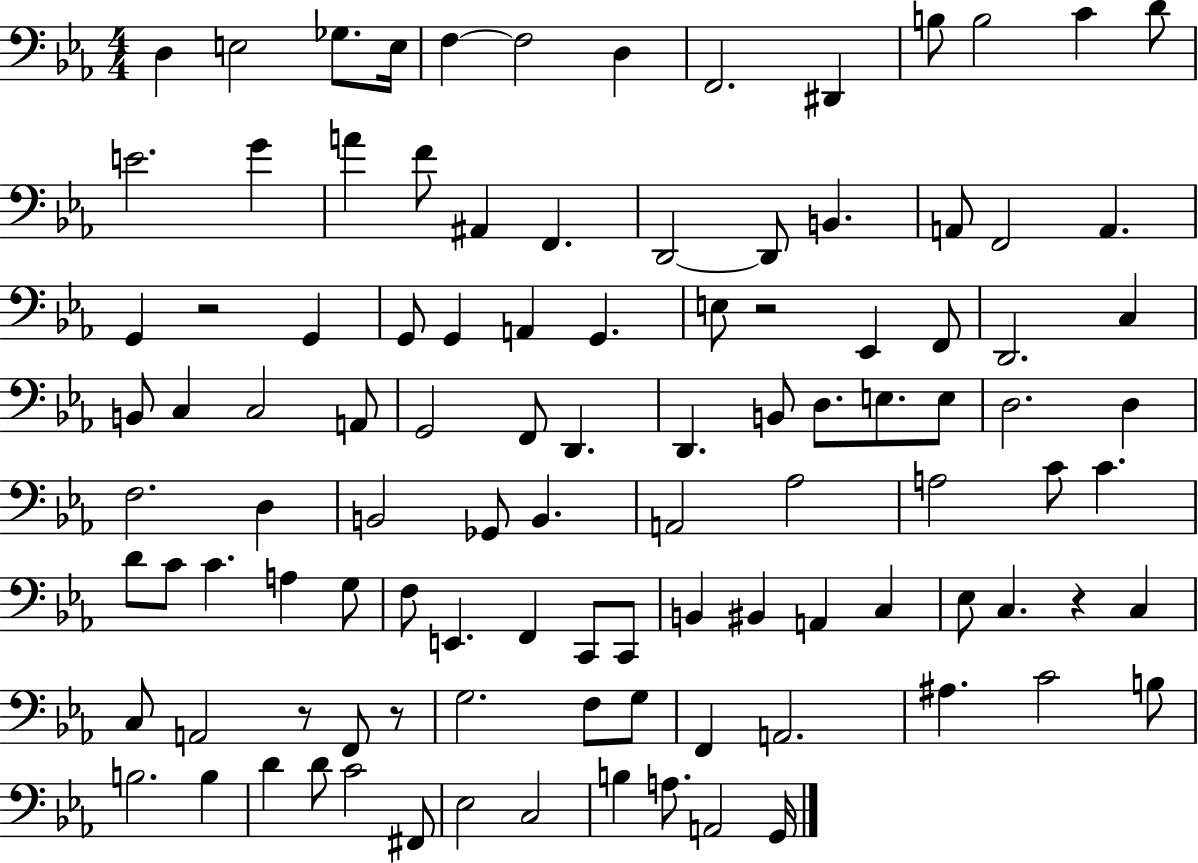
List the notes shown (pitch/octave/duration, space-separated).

D3/q E3/h Gb3/e. E3/s F3/q F3/h D3/q F2/h. D#2/q B3/e B3/h C4/q D4/e E4/h. G4/q A4/q F4/e A#2/q F2/q. D2/h D2/e B2/q. A2/e F2/h A2/q. G2/q R/h G2/q G2/e G2/q A2/q G2/q. E3/e R/h Eb2/q F2/e D2/h. C3/q B2/e C3/q C3/h A2/e G2/h F2/e D2/q. D2/q. B2/e D3/e. E3/e. E3/e D3/h. D3/q F3/h. D3/q B2/h Gb2/e B2/q. A2/h Ab3/h A3/h C4/e C4/q. D4/e C4/e C4/q. A3/q G3/e F3/e E2/q. F2/q C2/e C2/e B2/q B#2/q A2/q C3/q Eb3/e C3/q. R/q C3/q C3/e A2/h R/e F2/e R/e G3/h. F3/e G3/e F2/q A2/h. A#3/q. C4/h B3/e B3/h. B3/q D4/q D4/e C4/h F#2/e Eb3/h C3/h B3/q A3/e. A2/h G2/s